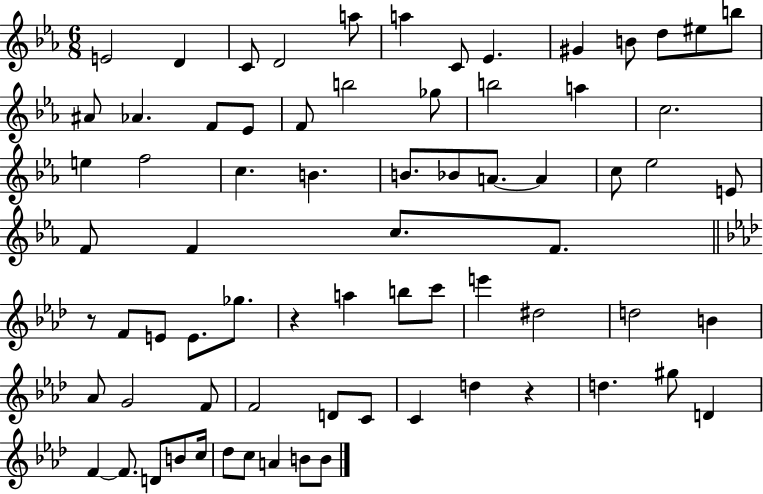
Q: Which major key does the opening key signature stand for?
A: Eb major